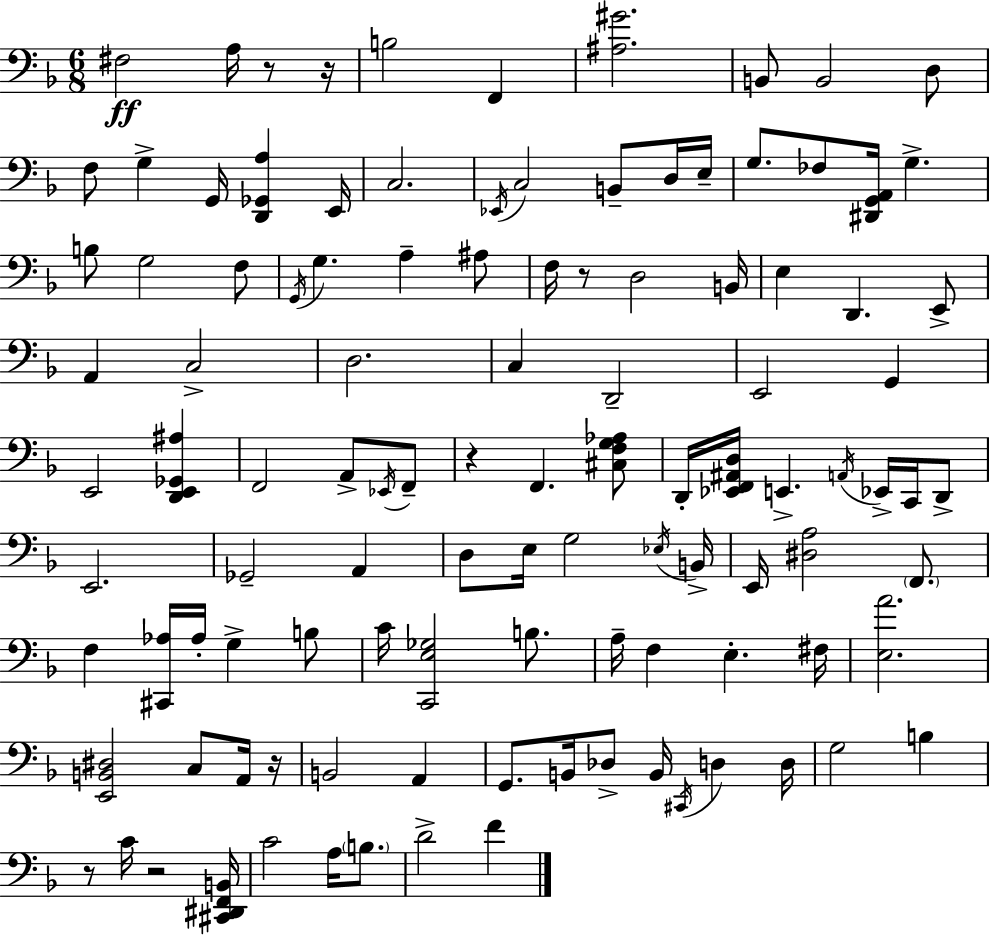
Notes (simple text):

F#3/h A3/s R/e R/s B3/h F2/q [A#3,G#4]/h. B2/e B2/h D3/e F3/e G3/q G2/s [D2,Gb2,A3]/q E2/s C3/h. {Eb2/s} C3/h B2/e D3/s E3/s G3/e. Fb3/e [D#2,G2,A2]/s G3/q. B3/e G3/h F3/e {G2/s} G3/q. A3/q A#3/e F3/s R/e D3/h B2/s E3/q D2/q. E2/e A2/q C3/h D3/h. C3/q D2/h E2/h G2/q E2/h [D2,E2,Gb2,A#3]/q F2/h A2/e {Eb2/s} F2/e R/q F2/q. [C#3,F3,G3,Ab3]/e D2/s [Eb2,F2,A#2,D3]/s E2/q. {A2/s} Eb2/s C2/s D2/e E2/h. Gb2/h A2/q D3/e E3/s G3/h {Eb3/s} B2/s E2/s [D#3,A3]/h F2/e. F3/q [C#2,Ab3]/s Ab3/s G3/q B3/e C4/s [C2,E3,Gb3]/h B3/e. A3/s F3/q E3/q. F#3/s [E3,A4]/h. [E2,B2,D#3]/h C3/e A2/s R/s B2/h A2/q G2/e. B2/s Db3/e B2/s {C#2/s} D3/q D3/s G3/h B3/q R/e C4/s R/h [C#2,D#2,F2,B2]/s C4/h A3/s B3/e. D4/h F4/q